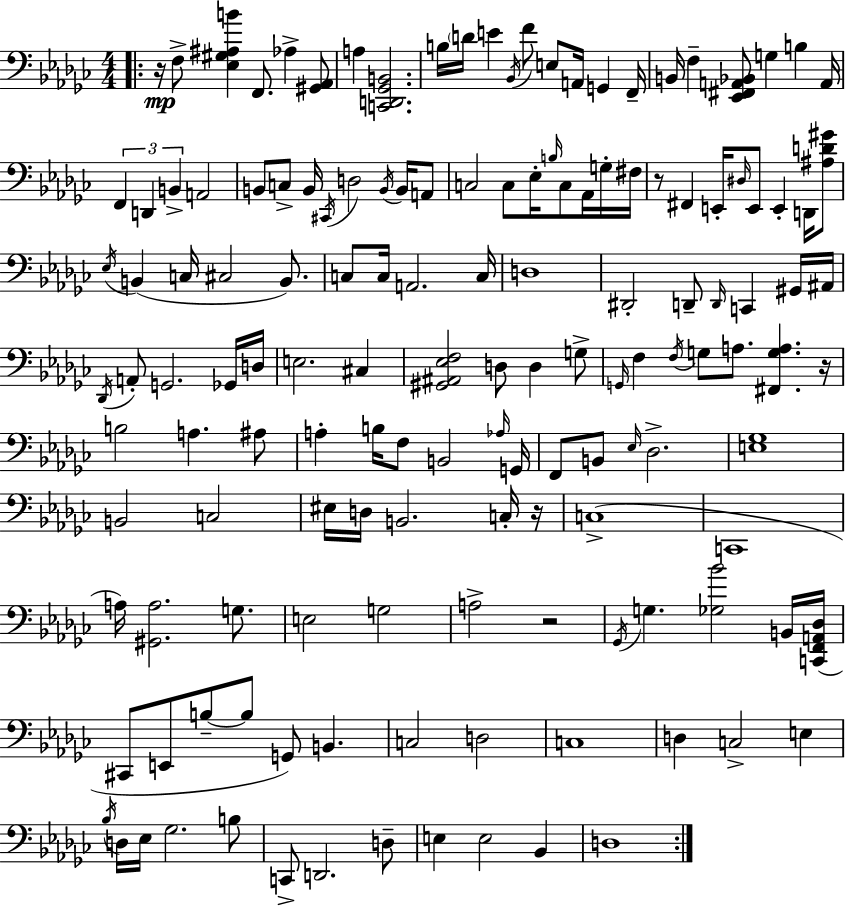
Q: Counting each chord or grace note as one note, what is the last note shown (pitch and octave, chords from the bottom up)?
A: D3